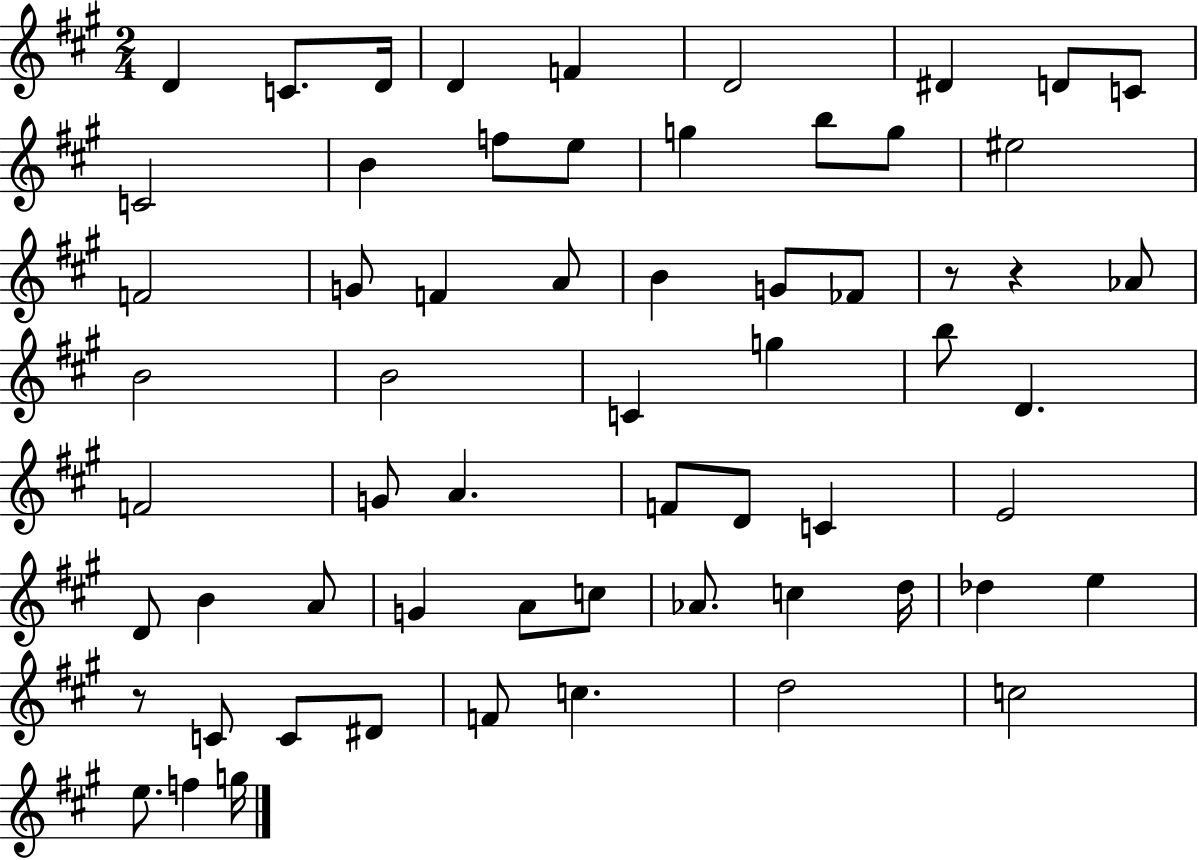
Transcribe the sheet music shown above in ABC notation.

X:1
T:
M:2/4
L:1/8
K:A
D2 =C3/2 D/2 | D2 =F2 | D4 | ^D2 =D =C |
=C4 | B2 =f e | =g2 b =g | ^e4 |
=F4 | =G =F2 A | B2 =G _F | z z2 _A |
B4 | B4 | =C2 =g2 | b D3 |
=F4 | =G A3 | =F D =C2 | E4 |
D B2 A | =G2 A =c | _A3/2 =c2 d/2 | _d2 e2 |
z =C =C ^D | =F =c3 | d4 | =c4 |
e3/2 =f2 =g/2 |]